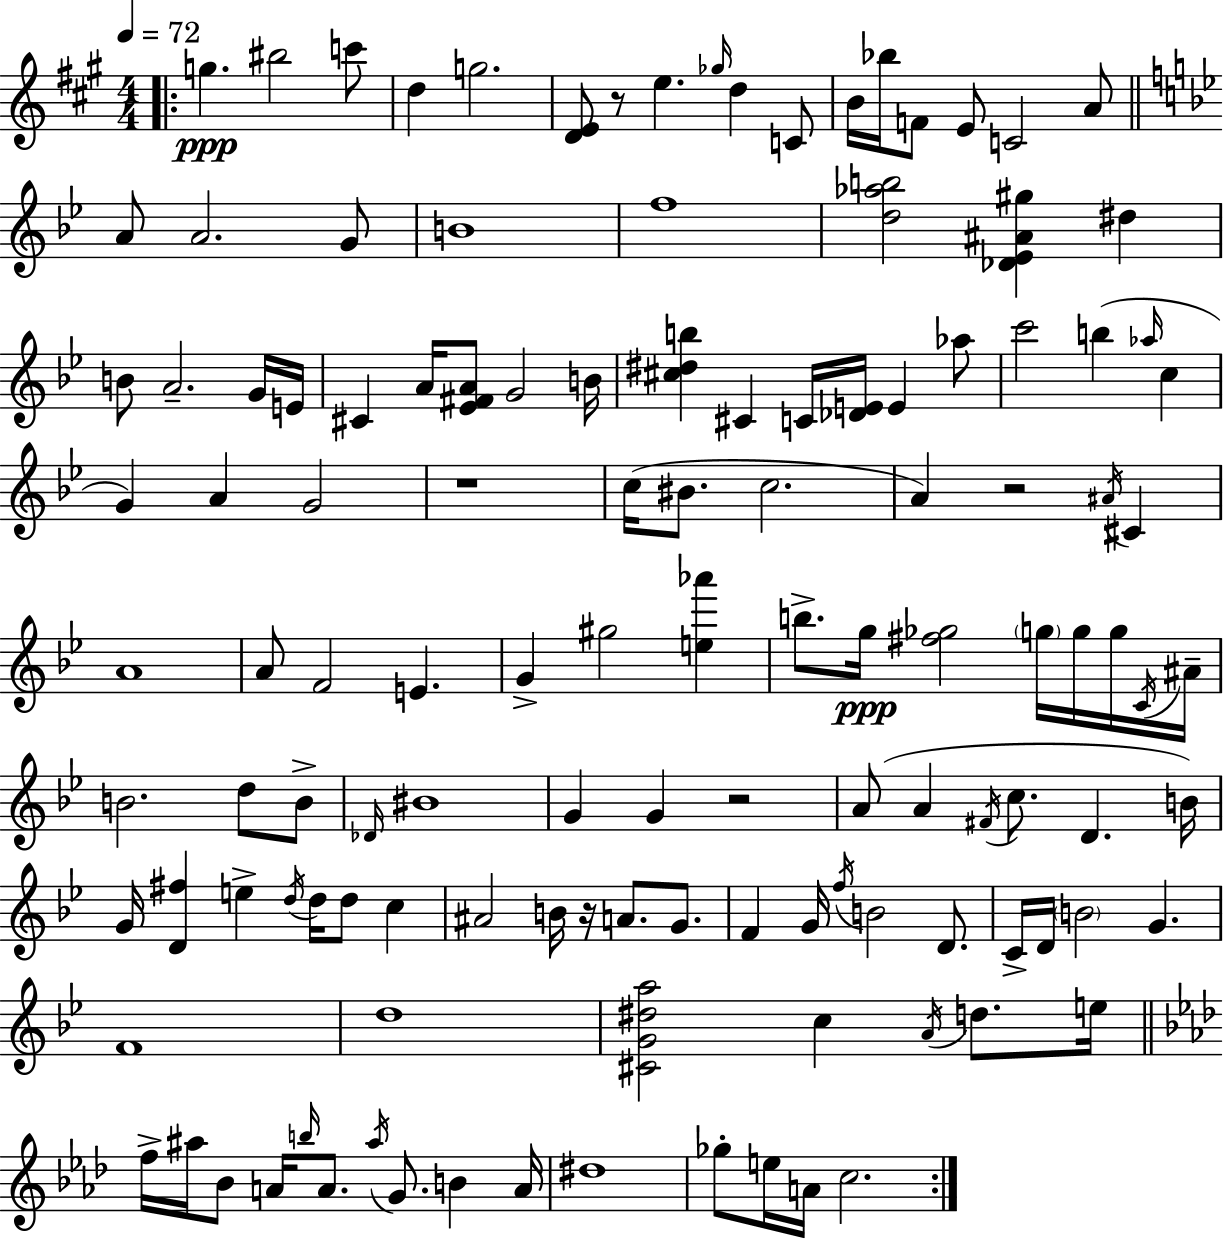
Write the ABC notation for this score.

X:1
T:
M:4/4
L:1/8
Q:1/4=72
K:A
|: !ppp!=g3 ^b4 =c' | d2 =g6 | [DE] z e3 {_g/2} d2 =C | B/2 _b/2 =F E =C4 A ||
K:Bb
A A6 G | =B8 | f8 | [d_a=b]4 [_DE^A^g]2 ^d2 |
=B !tenuto!A6 G/2 =E/2 | ^C2 A/2 [E^FA] G4 =B/2 | [^c^d=b]2 ^C2 =C/2 [_D=E]/2 =E2 _a | c'4 (=b2 {_a/2} c2 |
G2) A2 G4 | z8 | (c/2 ^B3/2 c6 | A2) z4 {/^A/2} ^C2 |
A8 | A F4 =E3 | !accent!G2 ^g4 [=e_a']2 | !accent!=b3/2 !ppp!g/2 [^f_g]4 =g/2 =g/2 =g/2 {/C/2} !tenuto!^A/2 |
=B6 d !accent!=B | {_D/2} ^B8 | G2 G2 z4 | (A A2 {/^F/2} c3/2 D3 =B/2) |
G/2 [D^f]2 !accent!=e2 {/d/2} d/2 d c2 | ^A4 =B/2 z/2 =A3/2 G3/2 | F2 G/2 {/f/2} =B4 D3/2 | !accent!C/2 D/2 =B4 G3 |
F8 | d8 | [^CG^da]4 =c2 {/A/2} =d3/2 =e/2 ||
K:Fm
!accent!f/2 ^a/2 B =A/2 {=b/2} =A3/2 {/^a/2} G3/2 =B2 =A/2 | ^d8 | ._g =e/2 =A/2 c6 :|